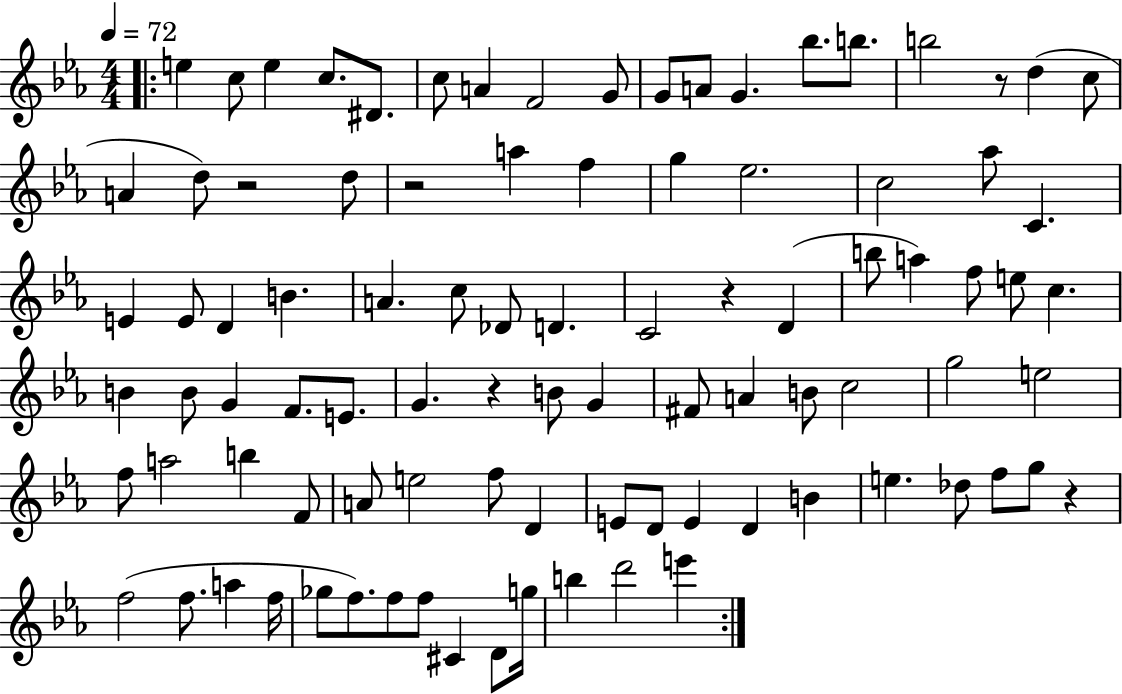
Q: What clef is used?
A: treble